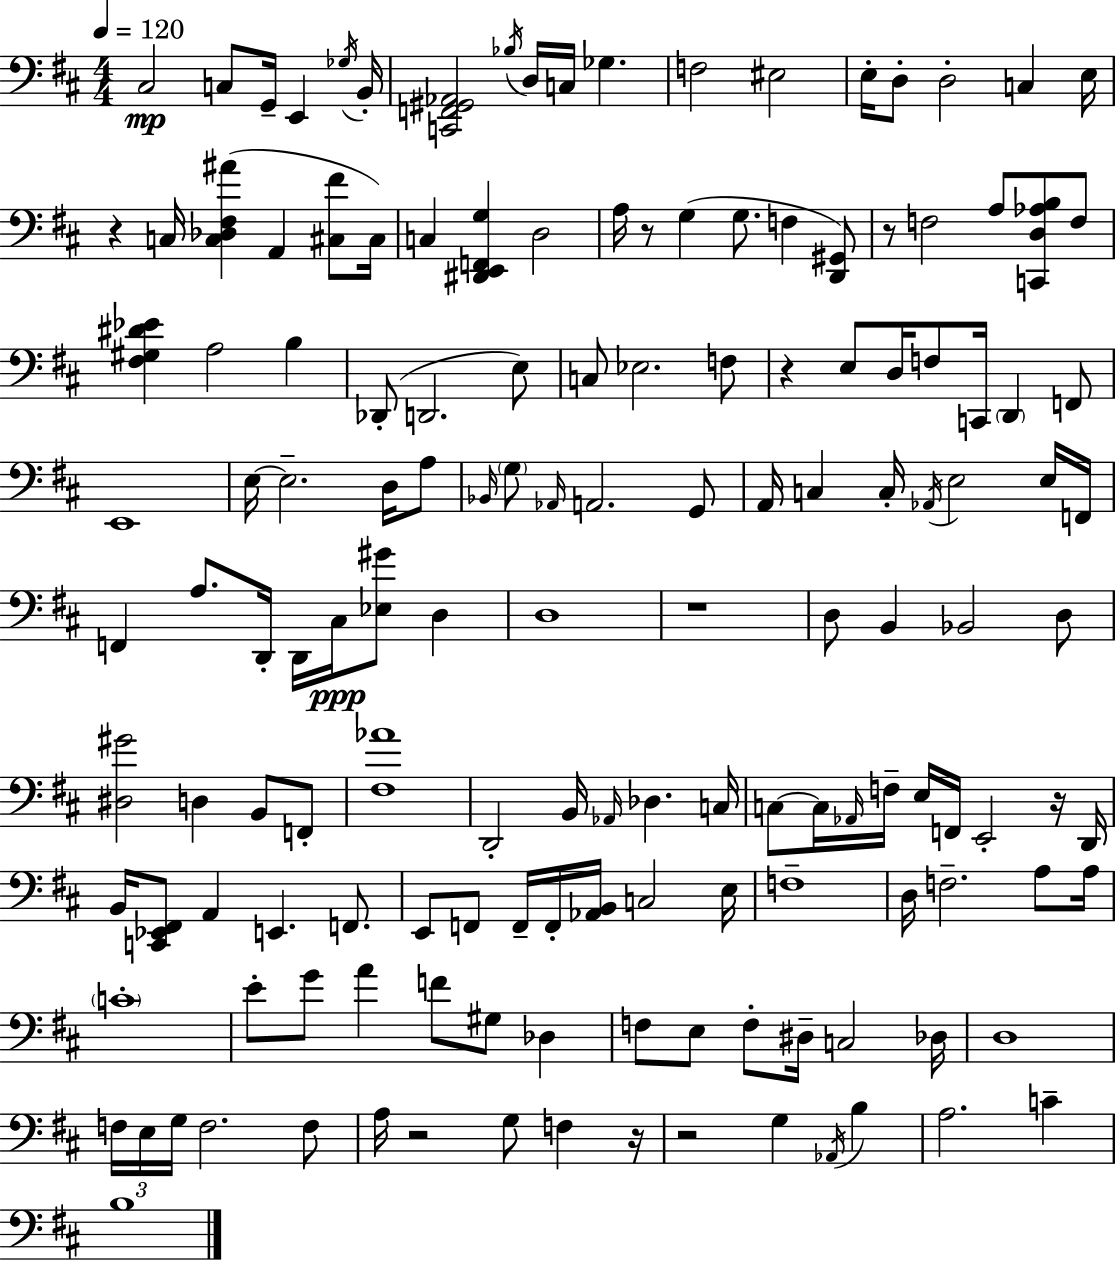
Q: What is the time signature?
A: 4/4